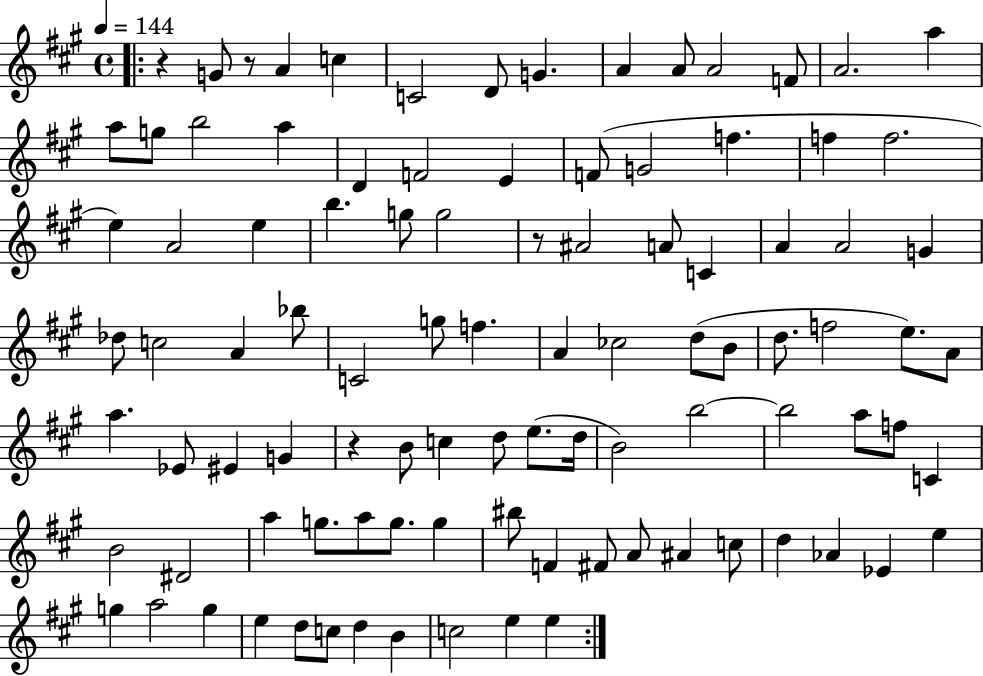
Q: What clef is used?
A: treble